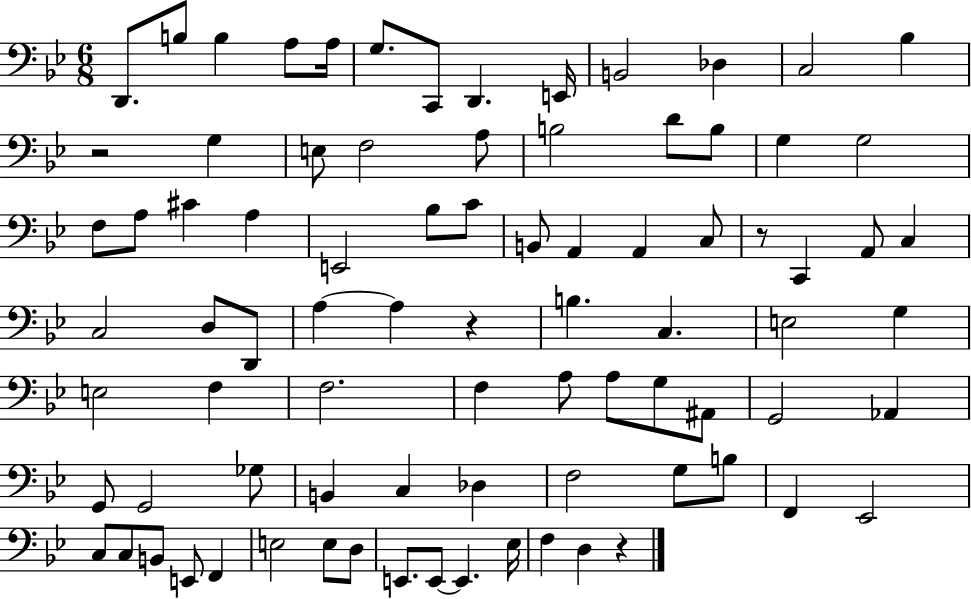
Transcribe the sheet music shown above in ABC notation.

X:1
T:
M:6/8
L:1/8
K:Bb clef=bass
D,,3/2 =B, =B,2 A, A,/2 | G,3/2 C,, D,,3 =E,,/2 | =B,,4 _D,2 | C,4 B,2 |
z4 G,2 | =E, F,4 A, | =B,4 D =B, | G,2 G,4 |
F, A, ^C2 A,2 | =E,,4 B, C | =B,, A,,2 A,,2 C, | z C,,2 A,, C,2 |
C,4 D, D,, | A,2- A,2 z2 | =B,3 C,3 | =E,4 G,2 |
=E,4 F,2 | F,6 | F,2 A, A, G, ^A,, | G,,4 _A,,2 |
G,, G,,4 _G, | =B,,2 C,2 _D,2 | F,4 G, =B, | F,,2 E,,4 |
C, C, =B,, =E,, F,,2 | =E,4 =E, D, | =E,,3/2 =E,,- =E,,3 _E,/2 | F,2 D,2 z2 |]